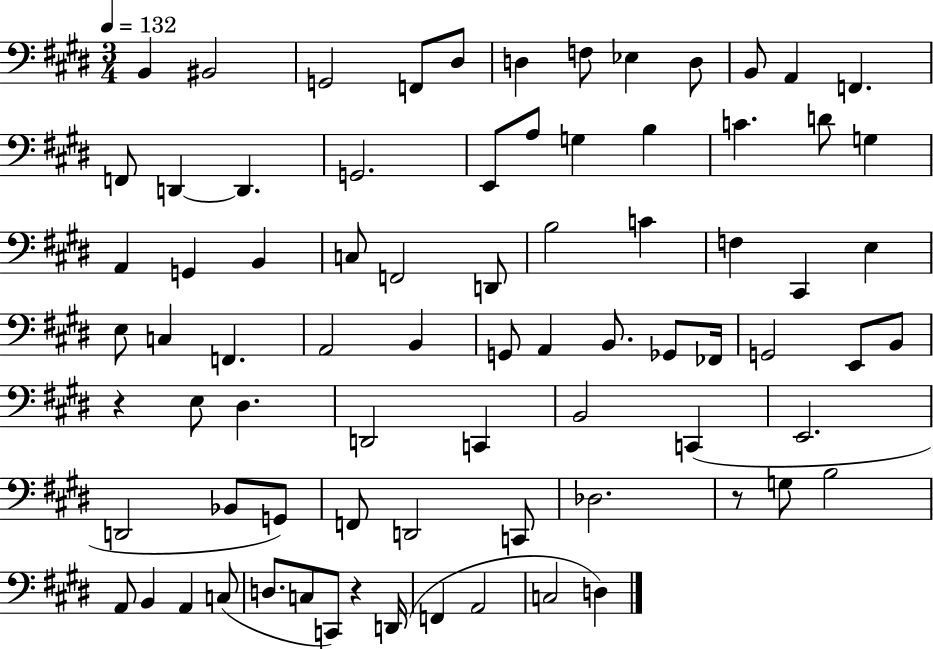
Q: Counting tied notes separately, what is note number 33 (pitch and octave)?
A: C#2